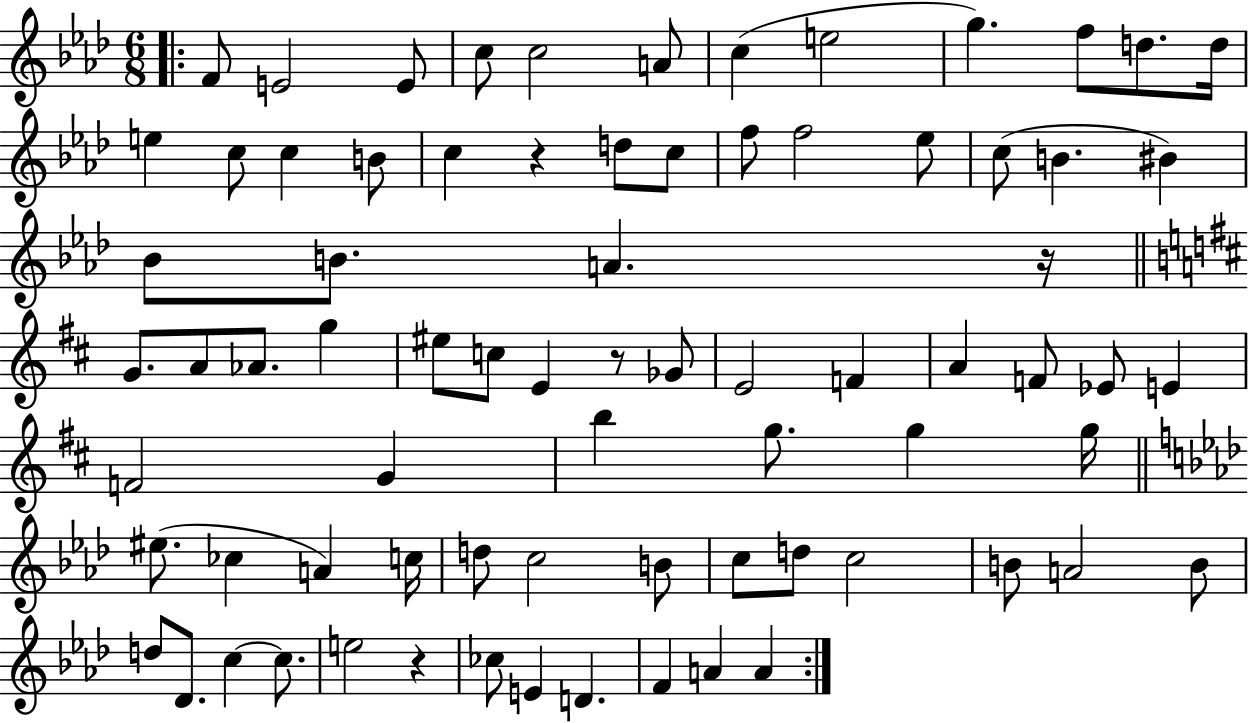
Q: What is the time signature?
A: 6/8